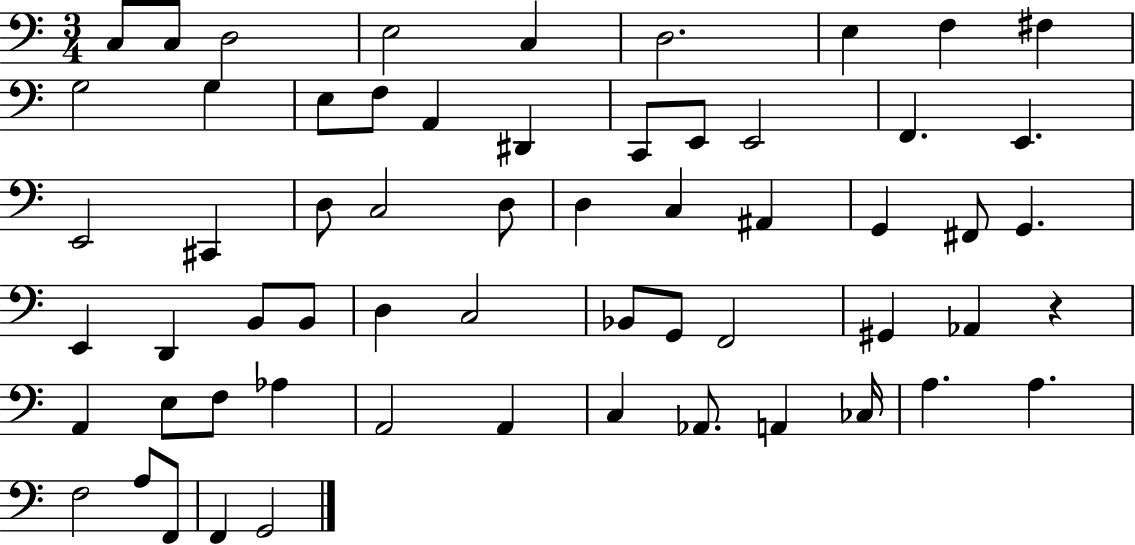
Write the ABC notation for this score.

X:1
T:
M:3/4
L:1/8
K:C clef=bass
C, C, D,4 | E,4 C,2 | D,6 | E,2 F,2 ^F,2 |
G,4 G,2 | E, F, A,,2 ^D,,2 | C,, E,, E,,4 | F,,3 E,,3 |
E,,4 ^C,,2 | D, C,4 D, | D,2 C,2 ^A,,2 | G,,2 ^F,, G,,3 |
E,,2 D,,2 B,, B,, | D,2 C,4 | _B,, G,, F,,4 | ^G,,2 _A,,2 z2 |
A,,2 E, F, _A,2 | A,,4 A,,2 | C,2 _A,,3/2 =A,,2 _C,/2 | A,3 A,3 |
F,4 A, F,, | F,,2 G,,4 |]